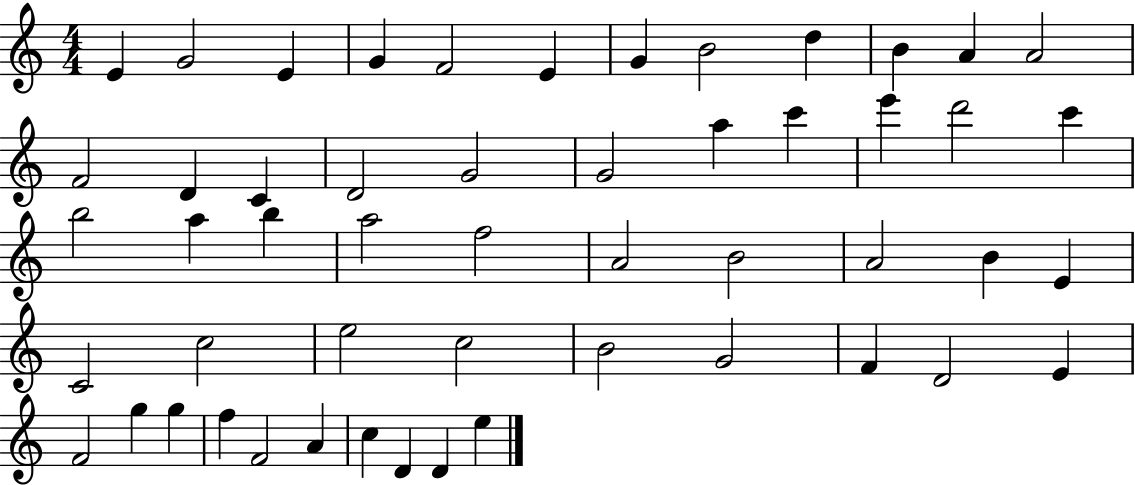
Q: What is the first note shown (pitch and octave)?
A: E4